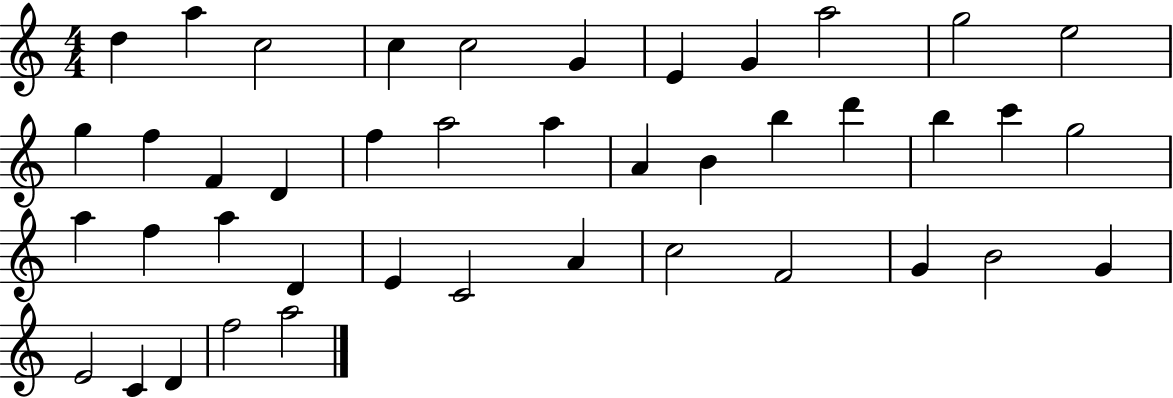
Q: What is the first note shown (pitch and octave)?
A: D5